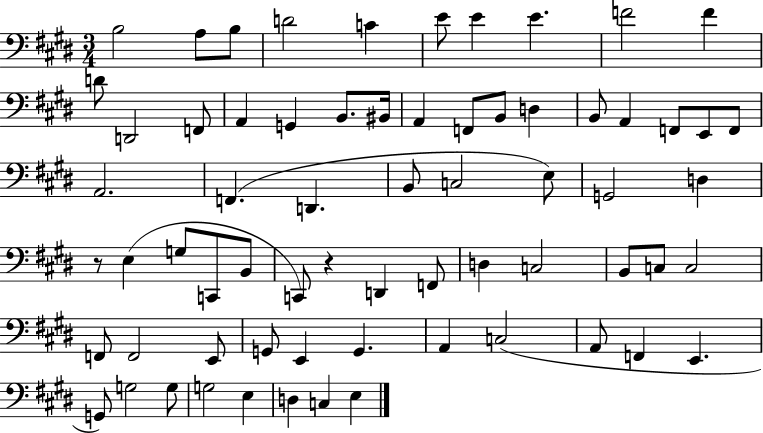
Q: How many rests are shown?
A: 2